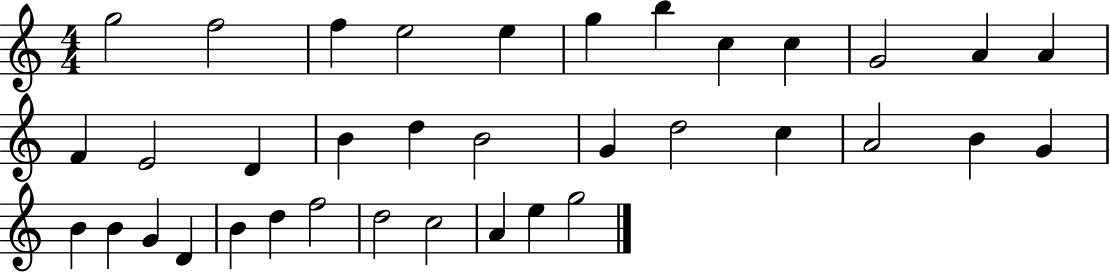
{
  \clef treble
  \numericTimeSignature
  \time 4/4
  \key c \major
  g''2 f''2 | f''4 e''2 e''4 | g''4 b''4 c''4 c''4 | g'2 a'4 a'4 | \break f'4 e'2 d'4 | b'4 d''4 b'2 | g'4 d''2 c''4 | a'2 b'4 g'4 | \break b'4 b'4 g'4 d'4 | b'4 d''4 f''2 | d''2 c''2 | a'4 e''4 g''2 | \break \bar "|."
}